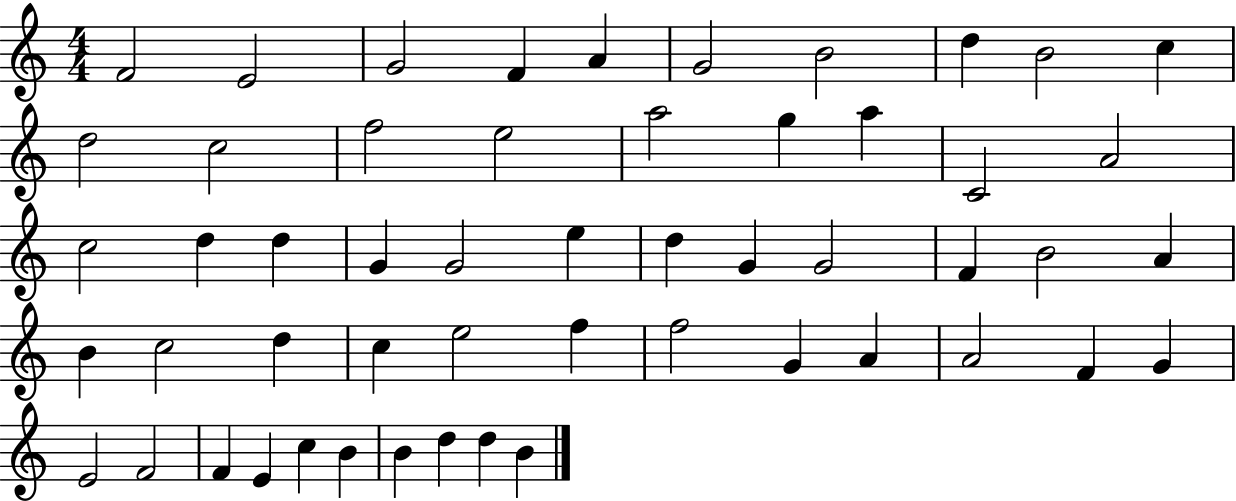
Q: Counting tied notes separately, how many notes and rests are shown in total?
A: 53